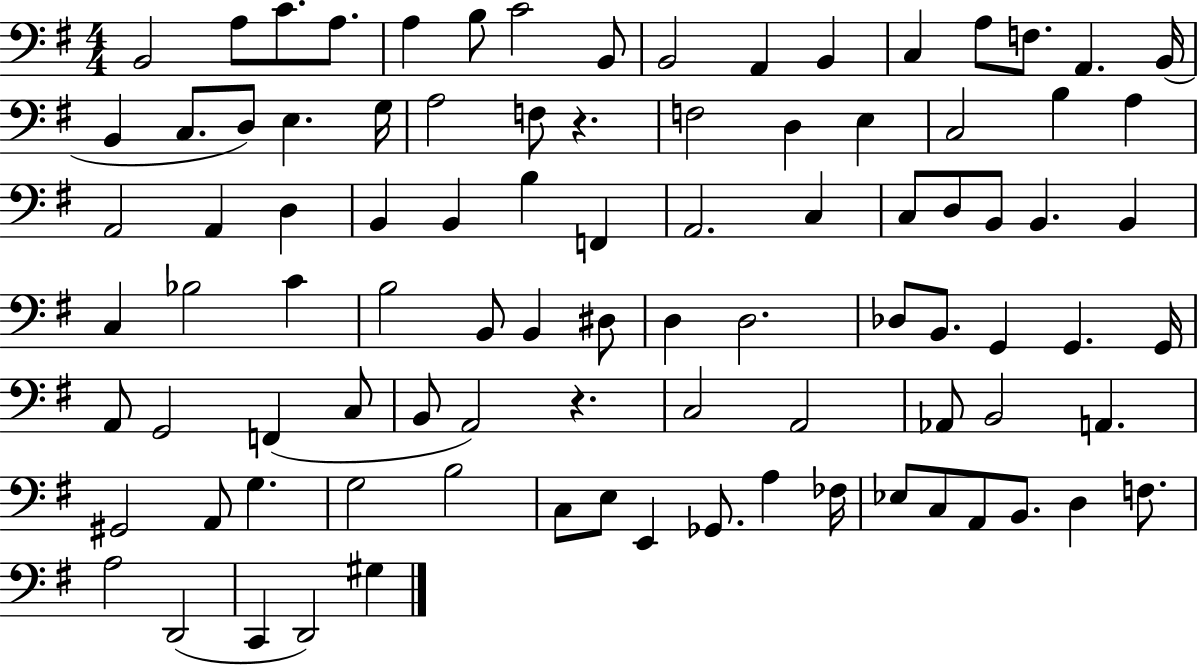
X:1
T:
M:4/4
L:1/8
K:G clef=bass
B,,4 A, C3/2 A,3/2 | A,2 B, C4 B,, | B,,4 A,,2 B,,2 | C,2 A, =F,3/2 A,,3 (B,,/2 |
B,,2 C,3/2 D,) E,3 G,/2 | A,4 =F, z3 | =F,4 D,2 E,2 | C,4 B,2 A,2 |
A,,4 A,,2 D,2 | B,,2 B,,2 B,2 =F,,2 | A,,6 C,2 | C, D, B,, B,,3 B,,2 |
C,2 _B,4 C2 | B,4 B,, B,,2 ^D, | D,2 D,6 | _D, B,,3/2 G,,2 G,,3 G,,/2 |
A,, G,,4 (=F,,2 C, | B,, A,,4) z3 | C,4 A,,4 | _A,, B,,4 =A,,3 |
^G,,4 A,, =G,3 | G,4 B,4 | C, E, E,,2 _G,,3/2 A,2 _F,/2 | _E, C, A,, B,,3/2 D,2 =F,3/2 |
A,4 (D,,4 | C,,2 D,,4) ^G,2 |]